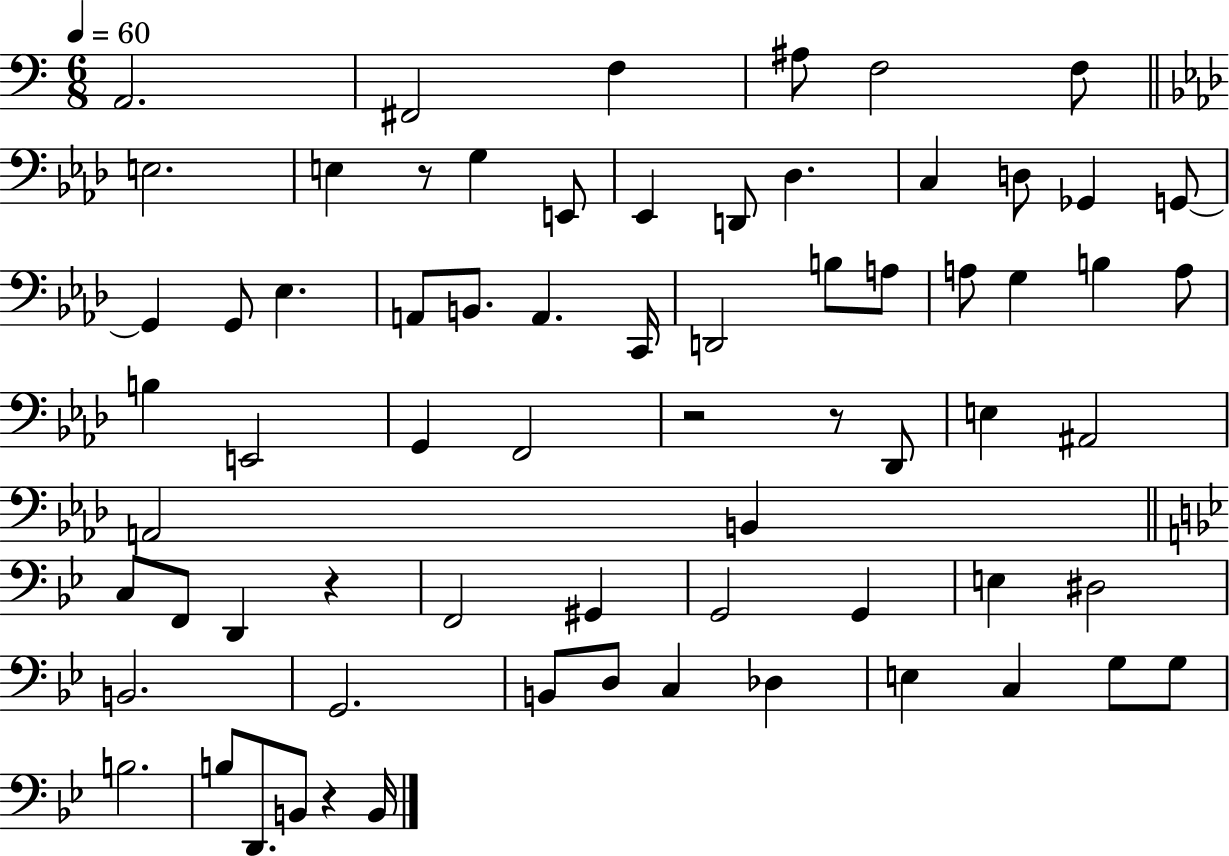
{
  \clef bass
  \numericTimeSignature
  \time 6/8
  \key c \major
  \tempo 4 = 60
  a,2. | fis,2 f4 | ais8 f2 f8 | \bar "||" \break \key aes \major e2. | e4 r8 g4 e,8 | ees,4 d,8 des4. | c4 d8 ges,4 g,8~ | \break g,4 g,8 ees4. | a,8 b,8. a,4. c,16 | d,2 b8 a8 | a8 g4 b4 a8 | \break b4 e,2 | g,4 f,2 | r2 r8 des,8 | e4 ais,2 | \break a,2 b,4 | \bar "||" \break \key bes \major c8 f,8 d,4 r4 | f,2 gis,4 | g,2 g,4 | e4 dis2 | \break b,2. | g,2. | b,8 d8 c4 des4 | e4 c4 g8 g8 | \break b2. | b8 d,8. b,8 r4 b,16 | \bar "|."
}